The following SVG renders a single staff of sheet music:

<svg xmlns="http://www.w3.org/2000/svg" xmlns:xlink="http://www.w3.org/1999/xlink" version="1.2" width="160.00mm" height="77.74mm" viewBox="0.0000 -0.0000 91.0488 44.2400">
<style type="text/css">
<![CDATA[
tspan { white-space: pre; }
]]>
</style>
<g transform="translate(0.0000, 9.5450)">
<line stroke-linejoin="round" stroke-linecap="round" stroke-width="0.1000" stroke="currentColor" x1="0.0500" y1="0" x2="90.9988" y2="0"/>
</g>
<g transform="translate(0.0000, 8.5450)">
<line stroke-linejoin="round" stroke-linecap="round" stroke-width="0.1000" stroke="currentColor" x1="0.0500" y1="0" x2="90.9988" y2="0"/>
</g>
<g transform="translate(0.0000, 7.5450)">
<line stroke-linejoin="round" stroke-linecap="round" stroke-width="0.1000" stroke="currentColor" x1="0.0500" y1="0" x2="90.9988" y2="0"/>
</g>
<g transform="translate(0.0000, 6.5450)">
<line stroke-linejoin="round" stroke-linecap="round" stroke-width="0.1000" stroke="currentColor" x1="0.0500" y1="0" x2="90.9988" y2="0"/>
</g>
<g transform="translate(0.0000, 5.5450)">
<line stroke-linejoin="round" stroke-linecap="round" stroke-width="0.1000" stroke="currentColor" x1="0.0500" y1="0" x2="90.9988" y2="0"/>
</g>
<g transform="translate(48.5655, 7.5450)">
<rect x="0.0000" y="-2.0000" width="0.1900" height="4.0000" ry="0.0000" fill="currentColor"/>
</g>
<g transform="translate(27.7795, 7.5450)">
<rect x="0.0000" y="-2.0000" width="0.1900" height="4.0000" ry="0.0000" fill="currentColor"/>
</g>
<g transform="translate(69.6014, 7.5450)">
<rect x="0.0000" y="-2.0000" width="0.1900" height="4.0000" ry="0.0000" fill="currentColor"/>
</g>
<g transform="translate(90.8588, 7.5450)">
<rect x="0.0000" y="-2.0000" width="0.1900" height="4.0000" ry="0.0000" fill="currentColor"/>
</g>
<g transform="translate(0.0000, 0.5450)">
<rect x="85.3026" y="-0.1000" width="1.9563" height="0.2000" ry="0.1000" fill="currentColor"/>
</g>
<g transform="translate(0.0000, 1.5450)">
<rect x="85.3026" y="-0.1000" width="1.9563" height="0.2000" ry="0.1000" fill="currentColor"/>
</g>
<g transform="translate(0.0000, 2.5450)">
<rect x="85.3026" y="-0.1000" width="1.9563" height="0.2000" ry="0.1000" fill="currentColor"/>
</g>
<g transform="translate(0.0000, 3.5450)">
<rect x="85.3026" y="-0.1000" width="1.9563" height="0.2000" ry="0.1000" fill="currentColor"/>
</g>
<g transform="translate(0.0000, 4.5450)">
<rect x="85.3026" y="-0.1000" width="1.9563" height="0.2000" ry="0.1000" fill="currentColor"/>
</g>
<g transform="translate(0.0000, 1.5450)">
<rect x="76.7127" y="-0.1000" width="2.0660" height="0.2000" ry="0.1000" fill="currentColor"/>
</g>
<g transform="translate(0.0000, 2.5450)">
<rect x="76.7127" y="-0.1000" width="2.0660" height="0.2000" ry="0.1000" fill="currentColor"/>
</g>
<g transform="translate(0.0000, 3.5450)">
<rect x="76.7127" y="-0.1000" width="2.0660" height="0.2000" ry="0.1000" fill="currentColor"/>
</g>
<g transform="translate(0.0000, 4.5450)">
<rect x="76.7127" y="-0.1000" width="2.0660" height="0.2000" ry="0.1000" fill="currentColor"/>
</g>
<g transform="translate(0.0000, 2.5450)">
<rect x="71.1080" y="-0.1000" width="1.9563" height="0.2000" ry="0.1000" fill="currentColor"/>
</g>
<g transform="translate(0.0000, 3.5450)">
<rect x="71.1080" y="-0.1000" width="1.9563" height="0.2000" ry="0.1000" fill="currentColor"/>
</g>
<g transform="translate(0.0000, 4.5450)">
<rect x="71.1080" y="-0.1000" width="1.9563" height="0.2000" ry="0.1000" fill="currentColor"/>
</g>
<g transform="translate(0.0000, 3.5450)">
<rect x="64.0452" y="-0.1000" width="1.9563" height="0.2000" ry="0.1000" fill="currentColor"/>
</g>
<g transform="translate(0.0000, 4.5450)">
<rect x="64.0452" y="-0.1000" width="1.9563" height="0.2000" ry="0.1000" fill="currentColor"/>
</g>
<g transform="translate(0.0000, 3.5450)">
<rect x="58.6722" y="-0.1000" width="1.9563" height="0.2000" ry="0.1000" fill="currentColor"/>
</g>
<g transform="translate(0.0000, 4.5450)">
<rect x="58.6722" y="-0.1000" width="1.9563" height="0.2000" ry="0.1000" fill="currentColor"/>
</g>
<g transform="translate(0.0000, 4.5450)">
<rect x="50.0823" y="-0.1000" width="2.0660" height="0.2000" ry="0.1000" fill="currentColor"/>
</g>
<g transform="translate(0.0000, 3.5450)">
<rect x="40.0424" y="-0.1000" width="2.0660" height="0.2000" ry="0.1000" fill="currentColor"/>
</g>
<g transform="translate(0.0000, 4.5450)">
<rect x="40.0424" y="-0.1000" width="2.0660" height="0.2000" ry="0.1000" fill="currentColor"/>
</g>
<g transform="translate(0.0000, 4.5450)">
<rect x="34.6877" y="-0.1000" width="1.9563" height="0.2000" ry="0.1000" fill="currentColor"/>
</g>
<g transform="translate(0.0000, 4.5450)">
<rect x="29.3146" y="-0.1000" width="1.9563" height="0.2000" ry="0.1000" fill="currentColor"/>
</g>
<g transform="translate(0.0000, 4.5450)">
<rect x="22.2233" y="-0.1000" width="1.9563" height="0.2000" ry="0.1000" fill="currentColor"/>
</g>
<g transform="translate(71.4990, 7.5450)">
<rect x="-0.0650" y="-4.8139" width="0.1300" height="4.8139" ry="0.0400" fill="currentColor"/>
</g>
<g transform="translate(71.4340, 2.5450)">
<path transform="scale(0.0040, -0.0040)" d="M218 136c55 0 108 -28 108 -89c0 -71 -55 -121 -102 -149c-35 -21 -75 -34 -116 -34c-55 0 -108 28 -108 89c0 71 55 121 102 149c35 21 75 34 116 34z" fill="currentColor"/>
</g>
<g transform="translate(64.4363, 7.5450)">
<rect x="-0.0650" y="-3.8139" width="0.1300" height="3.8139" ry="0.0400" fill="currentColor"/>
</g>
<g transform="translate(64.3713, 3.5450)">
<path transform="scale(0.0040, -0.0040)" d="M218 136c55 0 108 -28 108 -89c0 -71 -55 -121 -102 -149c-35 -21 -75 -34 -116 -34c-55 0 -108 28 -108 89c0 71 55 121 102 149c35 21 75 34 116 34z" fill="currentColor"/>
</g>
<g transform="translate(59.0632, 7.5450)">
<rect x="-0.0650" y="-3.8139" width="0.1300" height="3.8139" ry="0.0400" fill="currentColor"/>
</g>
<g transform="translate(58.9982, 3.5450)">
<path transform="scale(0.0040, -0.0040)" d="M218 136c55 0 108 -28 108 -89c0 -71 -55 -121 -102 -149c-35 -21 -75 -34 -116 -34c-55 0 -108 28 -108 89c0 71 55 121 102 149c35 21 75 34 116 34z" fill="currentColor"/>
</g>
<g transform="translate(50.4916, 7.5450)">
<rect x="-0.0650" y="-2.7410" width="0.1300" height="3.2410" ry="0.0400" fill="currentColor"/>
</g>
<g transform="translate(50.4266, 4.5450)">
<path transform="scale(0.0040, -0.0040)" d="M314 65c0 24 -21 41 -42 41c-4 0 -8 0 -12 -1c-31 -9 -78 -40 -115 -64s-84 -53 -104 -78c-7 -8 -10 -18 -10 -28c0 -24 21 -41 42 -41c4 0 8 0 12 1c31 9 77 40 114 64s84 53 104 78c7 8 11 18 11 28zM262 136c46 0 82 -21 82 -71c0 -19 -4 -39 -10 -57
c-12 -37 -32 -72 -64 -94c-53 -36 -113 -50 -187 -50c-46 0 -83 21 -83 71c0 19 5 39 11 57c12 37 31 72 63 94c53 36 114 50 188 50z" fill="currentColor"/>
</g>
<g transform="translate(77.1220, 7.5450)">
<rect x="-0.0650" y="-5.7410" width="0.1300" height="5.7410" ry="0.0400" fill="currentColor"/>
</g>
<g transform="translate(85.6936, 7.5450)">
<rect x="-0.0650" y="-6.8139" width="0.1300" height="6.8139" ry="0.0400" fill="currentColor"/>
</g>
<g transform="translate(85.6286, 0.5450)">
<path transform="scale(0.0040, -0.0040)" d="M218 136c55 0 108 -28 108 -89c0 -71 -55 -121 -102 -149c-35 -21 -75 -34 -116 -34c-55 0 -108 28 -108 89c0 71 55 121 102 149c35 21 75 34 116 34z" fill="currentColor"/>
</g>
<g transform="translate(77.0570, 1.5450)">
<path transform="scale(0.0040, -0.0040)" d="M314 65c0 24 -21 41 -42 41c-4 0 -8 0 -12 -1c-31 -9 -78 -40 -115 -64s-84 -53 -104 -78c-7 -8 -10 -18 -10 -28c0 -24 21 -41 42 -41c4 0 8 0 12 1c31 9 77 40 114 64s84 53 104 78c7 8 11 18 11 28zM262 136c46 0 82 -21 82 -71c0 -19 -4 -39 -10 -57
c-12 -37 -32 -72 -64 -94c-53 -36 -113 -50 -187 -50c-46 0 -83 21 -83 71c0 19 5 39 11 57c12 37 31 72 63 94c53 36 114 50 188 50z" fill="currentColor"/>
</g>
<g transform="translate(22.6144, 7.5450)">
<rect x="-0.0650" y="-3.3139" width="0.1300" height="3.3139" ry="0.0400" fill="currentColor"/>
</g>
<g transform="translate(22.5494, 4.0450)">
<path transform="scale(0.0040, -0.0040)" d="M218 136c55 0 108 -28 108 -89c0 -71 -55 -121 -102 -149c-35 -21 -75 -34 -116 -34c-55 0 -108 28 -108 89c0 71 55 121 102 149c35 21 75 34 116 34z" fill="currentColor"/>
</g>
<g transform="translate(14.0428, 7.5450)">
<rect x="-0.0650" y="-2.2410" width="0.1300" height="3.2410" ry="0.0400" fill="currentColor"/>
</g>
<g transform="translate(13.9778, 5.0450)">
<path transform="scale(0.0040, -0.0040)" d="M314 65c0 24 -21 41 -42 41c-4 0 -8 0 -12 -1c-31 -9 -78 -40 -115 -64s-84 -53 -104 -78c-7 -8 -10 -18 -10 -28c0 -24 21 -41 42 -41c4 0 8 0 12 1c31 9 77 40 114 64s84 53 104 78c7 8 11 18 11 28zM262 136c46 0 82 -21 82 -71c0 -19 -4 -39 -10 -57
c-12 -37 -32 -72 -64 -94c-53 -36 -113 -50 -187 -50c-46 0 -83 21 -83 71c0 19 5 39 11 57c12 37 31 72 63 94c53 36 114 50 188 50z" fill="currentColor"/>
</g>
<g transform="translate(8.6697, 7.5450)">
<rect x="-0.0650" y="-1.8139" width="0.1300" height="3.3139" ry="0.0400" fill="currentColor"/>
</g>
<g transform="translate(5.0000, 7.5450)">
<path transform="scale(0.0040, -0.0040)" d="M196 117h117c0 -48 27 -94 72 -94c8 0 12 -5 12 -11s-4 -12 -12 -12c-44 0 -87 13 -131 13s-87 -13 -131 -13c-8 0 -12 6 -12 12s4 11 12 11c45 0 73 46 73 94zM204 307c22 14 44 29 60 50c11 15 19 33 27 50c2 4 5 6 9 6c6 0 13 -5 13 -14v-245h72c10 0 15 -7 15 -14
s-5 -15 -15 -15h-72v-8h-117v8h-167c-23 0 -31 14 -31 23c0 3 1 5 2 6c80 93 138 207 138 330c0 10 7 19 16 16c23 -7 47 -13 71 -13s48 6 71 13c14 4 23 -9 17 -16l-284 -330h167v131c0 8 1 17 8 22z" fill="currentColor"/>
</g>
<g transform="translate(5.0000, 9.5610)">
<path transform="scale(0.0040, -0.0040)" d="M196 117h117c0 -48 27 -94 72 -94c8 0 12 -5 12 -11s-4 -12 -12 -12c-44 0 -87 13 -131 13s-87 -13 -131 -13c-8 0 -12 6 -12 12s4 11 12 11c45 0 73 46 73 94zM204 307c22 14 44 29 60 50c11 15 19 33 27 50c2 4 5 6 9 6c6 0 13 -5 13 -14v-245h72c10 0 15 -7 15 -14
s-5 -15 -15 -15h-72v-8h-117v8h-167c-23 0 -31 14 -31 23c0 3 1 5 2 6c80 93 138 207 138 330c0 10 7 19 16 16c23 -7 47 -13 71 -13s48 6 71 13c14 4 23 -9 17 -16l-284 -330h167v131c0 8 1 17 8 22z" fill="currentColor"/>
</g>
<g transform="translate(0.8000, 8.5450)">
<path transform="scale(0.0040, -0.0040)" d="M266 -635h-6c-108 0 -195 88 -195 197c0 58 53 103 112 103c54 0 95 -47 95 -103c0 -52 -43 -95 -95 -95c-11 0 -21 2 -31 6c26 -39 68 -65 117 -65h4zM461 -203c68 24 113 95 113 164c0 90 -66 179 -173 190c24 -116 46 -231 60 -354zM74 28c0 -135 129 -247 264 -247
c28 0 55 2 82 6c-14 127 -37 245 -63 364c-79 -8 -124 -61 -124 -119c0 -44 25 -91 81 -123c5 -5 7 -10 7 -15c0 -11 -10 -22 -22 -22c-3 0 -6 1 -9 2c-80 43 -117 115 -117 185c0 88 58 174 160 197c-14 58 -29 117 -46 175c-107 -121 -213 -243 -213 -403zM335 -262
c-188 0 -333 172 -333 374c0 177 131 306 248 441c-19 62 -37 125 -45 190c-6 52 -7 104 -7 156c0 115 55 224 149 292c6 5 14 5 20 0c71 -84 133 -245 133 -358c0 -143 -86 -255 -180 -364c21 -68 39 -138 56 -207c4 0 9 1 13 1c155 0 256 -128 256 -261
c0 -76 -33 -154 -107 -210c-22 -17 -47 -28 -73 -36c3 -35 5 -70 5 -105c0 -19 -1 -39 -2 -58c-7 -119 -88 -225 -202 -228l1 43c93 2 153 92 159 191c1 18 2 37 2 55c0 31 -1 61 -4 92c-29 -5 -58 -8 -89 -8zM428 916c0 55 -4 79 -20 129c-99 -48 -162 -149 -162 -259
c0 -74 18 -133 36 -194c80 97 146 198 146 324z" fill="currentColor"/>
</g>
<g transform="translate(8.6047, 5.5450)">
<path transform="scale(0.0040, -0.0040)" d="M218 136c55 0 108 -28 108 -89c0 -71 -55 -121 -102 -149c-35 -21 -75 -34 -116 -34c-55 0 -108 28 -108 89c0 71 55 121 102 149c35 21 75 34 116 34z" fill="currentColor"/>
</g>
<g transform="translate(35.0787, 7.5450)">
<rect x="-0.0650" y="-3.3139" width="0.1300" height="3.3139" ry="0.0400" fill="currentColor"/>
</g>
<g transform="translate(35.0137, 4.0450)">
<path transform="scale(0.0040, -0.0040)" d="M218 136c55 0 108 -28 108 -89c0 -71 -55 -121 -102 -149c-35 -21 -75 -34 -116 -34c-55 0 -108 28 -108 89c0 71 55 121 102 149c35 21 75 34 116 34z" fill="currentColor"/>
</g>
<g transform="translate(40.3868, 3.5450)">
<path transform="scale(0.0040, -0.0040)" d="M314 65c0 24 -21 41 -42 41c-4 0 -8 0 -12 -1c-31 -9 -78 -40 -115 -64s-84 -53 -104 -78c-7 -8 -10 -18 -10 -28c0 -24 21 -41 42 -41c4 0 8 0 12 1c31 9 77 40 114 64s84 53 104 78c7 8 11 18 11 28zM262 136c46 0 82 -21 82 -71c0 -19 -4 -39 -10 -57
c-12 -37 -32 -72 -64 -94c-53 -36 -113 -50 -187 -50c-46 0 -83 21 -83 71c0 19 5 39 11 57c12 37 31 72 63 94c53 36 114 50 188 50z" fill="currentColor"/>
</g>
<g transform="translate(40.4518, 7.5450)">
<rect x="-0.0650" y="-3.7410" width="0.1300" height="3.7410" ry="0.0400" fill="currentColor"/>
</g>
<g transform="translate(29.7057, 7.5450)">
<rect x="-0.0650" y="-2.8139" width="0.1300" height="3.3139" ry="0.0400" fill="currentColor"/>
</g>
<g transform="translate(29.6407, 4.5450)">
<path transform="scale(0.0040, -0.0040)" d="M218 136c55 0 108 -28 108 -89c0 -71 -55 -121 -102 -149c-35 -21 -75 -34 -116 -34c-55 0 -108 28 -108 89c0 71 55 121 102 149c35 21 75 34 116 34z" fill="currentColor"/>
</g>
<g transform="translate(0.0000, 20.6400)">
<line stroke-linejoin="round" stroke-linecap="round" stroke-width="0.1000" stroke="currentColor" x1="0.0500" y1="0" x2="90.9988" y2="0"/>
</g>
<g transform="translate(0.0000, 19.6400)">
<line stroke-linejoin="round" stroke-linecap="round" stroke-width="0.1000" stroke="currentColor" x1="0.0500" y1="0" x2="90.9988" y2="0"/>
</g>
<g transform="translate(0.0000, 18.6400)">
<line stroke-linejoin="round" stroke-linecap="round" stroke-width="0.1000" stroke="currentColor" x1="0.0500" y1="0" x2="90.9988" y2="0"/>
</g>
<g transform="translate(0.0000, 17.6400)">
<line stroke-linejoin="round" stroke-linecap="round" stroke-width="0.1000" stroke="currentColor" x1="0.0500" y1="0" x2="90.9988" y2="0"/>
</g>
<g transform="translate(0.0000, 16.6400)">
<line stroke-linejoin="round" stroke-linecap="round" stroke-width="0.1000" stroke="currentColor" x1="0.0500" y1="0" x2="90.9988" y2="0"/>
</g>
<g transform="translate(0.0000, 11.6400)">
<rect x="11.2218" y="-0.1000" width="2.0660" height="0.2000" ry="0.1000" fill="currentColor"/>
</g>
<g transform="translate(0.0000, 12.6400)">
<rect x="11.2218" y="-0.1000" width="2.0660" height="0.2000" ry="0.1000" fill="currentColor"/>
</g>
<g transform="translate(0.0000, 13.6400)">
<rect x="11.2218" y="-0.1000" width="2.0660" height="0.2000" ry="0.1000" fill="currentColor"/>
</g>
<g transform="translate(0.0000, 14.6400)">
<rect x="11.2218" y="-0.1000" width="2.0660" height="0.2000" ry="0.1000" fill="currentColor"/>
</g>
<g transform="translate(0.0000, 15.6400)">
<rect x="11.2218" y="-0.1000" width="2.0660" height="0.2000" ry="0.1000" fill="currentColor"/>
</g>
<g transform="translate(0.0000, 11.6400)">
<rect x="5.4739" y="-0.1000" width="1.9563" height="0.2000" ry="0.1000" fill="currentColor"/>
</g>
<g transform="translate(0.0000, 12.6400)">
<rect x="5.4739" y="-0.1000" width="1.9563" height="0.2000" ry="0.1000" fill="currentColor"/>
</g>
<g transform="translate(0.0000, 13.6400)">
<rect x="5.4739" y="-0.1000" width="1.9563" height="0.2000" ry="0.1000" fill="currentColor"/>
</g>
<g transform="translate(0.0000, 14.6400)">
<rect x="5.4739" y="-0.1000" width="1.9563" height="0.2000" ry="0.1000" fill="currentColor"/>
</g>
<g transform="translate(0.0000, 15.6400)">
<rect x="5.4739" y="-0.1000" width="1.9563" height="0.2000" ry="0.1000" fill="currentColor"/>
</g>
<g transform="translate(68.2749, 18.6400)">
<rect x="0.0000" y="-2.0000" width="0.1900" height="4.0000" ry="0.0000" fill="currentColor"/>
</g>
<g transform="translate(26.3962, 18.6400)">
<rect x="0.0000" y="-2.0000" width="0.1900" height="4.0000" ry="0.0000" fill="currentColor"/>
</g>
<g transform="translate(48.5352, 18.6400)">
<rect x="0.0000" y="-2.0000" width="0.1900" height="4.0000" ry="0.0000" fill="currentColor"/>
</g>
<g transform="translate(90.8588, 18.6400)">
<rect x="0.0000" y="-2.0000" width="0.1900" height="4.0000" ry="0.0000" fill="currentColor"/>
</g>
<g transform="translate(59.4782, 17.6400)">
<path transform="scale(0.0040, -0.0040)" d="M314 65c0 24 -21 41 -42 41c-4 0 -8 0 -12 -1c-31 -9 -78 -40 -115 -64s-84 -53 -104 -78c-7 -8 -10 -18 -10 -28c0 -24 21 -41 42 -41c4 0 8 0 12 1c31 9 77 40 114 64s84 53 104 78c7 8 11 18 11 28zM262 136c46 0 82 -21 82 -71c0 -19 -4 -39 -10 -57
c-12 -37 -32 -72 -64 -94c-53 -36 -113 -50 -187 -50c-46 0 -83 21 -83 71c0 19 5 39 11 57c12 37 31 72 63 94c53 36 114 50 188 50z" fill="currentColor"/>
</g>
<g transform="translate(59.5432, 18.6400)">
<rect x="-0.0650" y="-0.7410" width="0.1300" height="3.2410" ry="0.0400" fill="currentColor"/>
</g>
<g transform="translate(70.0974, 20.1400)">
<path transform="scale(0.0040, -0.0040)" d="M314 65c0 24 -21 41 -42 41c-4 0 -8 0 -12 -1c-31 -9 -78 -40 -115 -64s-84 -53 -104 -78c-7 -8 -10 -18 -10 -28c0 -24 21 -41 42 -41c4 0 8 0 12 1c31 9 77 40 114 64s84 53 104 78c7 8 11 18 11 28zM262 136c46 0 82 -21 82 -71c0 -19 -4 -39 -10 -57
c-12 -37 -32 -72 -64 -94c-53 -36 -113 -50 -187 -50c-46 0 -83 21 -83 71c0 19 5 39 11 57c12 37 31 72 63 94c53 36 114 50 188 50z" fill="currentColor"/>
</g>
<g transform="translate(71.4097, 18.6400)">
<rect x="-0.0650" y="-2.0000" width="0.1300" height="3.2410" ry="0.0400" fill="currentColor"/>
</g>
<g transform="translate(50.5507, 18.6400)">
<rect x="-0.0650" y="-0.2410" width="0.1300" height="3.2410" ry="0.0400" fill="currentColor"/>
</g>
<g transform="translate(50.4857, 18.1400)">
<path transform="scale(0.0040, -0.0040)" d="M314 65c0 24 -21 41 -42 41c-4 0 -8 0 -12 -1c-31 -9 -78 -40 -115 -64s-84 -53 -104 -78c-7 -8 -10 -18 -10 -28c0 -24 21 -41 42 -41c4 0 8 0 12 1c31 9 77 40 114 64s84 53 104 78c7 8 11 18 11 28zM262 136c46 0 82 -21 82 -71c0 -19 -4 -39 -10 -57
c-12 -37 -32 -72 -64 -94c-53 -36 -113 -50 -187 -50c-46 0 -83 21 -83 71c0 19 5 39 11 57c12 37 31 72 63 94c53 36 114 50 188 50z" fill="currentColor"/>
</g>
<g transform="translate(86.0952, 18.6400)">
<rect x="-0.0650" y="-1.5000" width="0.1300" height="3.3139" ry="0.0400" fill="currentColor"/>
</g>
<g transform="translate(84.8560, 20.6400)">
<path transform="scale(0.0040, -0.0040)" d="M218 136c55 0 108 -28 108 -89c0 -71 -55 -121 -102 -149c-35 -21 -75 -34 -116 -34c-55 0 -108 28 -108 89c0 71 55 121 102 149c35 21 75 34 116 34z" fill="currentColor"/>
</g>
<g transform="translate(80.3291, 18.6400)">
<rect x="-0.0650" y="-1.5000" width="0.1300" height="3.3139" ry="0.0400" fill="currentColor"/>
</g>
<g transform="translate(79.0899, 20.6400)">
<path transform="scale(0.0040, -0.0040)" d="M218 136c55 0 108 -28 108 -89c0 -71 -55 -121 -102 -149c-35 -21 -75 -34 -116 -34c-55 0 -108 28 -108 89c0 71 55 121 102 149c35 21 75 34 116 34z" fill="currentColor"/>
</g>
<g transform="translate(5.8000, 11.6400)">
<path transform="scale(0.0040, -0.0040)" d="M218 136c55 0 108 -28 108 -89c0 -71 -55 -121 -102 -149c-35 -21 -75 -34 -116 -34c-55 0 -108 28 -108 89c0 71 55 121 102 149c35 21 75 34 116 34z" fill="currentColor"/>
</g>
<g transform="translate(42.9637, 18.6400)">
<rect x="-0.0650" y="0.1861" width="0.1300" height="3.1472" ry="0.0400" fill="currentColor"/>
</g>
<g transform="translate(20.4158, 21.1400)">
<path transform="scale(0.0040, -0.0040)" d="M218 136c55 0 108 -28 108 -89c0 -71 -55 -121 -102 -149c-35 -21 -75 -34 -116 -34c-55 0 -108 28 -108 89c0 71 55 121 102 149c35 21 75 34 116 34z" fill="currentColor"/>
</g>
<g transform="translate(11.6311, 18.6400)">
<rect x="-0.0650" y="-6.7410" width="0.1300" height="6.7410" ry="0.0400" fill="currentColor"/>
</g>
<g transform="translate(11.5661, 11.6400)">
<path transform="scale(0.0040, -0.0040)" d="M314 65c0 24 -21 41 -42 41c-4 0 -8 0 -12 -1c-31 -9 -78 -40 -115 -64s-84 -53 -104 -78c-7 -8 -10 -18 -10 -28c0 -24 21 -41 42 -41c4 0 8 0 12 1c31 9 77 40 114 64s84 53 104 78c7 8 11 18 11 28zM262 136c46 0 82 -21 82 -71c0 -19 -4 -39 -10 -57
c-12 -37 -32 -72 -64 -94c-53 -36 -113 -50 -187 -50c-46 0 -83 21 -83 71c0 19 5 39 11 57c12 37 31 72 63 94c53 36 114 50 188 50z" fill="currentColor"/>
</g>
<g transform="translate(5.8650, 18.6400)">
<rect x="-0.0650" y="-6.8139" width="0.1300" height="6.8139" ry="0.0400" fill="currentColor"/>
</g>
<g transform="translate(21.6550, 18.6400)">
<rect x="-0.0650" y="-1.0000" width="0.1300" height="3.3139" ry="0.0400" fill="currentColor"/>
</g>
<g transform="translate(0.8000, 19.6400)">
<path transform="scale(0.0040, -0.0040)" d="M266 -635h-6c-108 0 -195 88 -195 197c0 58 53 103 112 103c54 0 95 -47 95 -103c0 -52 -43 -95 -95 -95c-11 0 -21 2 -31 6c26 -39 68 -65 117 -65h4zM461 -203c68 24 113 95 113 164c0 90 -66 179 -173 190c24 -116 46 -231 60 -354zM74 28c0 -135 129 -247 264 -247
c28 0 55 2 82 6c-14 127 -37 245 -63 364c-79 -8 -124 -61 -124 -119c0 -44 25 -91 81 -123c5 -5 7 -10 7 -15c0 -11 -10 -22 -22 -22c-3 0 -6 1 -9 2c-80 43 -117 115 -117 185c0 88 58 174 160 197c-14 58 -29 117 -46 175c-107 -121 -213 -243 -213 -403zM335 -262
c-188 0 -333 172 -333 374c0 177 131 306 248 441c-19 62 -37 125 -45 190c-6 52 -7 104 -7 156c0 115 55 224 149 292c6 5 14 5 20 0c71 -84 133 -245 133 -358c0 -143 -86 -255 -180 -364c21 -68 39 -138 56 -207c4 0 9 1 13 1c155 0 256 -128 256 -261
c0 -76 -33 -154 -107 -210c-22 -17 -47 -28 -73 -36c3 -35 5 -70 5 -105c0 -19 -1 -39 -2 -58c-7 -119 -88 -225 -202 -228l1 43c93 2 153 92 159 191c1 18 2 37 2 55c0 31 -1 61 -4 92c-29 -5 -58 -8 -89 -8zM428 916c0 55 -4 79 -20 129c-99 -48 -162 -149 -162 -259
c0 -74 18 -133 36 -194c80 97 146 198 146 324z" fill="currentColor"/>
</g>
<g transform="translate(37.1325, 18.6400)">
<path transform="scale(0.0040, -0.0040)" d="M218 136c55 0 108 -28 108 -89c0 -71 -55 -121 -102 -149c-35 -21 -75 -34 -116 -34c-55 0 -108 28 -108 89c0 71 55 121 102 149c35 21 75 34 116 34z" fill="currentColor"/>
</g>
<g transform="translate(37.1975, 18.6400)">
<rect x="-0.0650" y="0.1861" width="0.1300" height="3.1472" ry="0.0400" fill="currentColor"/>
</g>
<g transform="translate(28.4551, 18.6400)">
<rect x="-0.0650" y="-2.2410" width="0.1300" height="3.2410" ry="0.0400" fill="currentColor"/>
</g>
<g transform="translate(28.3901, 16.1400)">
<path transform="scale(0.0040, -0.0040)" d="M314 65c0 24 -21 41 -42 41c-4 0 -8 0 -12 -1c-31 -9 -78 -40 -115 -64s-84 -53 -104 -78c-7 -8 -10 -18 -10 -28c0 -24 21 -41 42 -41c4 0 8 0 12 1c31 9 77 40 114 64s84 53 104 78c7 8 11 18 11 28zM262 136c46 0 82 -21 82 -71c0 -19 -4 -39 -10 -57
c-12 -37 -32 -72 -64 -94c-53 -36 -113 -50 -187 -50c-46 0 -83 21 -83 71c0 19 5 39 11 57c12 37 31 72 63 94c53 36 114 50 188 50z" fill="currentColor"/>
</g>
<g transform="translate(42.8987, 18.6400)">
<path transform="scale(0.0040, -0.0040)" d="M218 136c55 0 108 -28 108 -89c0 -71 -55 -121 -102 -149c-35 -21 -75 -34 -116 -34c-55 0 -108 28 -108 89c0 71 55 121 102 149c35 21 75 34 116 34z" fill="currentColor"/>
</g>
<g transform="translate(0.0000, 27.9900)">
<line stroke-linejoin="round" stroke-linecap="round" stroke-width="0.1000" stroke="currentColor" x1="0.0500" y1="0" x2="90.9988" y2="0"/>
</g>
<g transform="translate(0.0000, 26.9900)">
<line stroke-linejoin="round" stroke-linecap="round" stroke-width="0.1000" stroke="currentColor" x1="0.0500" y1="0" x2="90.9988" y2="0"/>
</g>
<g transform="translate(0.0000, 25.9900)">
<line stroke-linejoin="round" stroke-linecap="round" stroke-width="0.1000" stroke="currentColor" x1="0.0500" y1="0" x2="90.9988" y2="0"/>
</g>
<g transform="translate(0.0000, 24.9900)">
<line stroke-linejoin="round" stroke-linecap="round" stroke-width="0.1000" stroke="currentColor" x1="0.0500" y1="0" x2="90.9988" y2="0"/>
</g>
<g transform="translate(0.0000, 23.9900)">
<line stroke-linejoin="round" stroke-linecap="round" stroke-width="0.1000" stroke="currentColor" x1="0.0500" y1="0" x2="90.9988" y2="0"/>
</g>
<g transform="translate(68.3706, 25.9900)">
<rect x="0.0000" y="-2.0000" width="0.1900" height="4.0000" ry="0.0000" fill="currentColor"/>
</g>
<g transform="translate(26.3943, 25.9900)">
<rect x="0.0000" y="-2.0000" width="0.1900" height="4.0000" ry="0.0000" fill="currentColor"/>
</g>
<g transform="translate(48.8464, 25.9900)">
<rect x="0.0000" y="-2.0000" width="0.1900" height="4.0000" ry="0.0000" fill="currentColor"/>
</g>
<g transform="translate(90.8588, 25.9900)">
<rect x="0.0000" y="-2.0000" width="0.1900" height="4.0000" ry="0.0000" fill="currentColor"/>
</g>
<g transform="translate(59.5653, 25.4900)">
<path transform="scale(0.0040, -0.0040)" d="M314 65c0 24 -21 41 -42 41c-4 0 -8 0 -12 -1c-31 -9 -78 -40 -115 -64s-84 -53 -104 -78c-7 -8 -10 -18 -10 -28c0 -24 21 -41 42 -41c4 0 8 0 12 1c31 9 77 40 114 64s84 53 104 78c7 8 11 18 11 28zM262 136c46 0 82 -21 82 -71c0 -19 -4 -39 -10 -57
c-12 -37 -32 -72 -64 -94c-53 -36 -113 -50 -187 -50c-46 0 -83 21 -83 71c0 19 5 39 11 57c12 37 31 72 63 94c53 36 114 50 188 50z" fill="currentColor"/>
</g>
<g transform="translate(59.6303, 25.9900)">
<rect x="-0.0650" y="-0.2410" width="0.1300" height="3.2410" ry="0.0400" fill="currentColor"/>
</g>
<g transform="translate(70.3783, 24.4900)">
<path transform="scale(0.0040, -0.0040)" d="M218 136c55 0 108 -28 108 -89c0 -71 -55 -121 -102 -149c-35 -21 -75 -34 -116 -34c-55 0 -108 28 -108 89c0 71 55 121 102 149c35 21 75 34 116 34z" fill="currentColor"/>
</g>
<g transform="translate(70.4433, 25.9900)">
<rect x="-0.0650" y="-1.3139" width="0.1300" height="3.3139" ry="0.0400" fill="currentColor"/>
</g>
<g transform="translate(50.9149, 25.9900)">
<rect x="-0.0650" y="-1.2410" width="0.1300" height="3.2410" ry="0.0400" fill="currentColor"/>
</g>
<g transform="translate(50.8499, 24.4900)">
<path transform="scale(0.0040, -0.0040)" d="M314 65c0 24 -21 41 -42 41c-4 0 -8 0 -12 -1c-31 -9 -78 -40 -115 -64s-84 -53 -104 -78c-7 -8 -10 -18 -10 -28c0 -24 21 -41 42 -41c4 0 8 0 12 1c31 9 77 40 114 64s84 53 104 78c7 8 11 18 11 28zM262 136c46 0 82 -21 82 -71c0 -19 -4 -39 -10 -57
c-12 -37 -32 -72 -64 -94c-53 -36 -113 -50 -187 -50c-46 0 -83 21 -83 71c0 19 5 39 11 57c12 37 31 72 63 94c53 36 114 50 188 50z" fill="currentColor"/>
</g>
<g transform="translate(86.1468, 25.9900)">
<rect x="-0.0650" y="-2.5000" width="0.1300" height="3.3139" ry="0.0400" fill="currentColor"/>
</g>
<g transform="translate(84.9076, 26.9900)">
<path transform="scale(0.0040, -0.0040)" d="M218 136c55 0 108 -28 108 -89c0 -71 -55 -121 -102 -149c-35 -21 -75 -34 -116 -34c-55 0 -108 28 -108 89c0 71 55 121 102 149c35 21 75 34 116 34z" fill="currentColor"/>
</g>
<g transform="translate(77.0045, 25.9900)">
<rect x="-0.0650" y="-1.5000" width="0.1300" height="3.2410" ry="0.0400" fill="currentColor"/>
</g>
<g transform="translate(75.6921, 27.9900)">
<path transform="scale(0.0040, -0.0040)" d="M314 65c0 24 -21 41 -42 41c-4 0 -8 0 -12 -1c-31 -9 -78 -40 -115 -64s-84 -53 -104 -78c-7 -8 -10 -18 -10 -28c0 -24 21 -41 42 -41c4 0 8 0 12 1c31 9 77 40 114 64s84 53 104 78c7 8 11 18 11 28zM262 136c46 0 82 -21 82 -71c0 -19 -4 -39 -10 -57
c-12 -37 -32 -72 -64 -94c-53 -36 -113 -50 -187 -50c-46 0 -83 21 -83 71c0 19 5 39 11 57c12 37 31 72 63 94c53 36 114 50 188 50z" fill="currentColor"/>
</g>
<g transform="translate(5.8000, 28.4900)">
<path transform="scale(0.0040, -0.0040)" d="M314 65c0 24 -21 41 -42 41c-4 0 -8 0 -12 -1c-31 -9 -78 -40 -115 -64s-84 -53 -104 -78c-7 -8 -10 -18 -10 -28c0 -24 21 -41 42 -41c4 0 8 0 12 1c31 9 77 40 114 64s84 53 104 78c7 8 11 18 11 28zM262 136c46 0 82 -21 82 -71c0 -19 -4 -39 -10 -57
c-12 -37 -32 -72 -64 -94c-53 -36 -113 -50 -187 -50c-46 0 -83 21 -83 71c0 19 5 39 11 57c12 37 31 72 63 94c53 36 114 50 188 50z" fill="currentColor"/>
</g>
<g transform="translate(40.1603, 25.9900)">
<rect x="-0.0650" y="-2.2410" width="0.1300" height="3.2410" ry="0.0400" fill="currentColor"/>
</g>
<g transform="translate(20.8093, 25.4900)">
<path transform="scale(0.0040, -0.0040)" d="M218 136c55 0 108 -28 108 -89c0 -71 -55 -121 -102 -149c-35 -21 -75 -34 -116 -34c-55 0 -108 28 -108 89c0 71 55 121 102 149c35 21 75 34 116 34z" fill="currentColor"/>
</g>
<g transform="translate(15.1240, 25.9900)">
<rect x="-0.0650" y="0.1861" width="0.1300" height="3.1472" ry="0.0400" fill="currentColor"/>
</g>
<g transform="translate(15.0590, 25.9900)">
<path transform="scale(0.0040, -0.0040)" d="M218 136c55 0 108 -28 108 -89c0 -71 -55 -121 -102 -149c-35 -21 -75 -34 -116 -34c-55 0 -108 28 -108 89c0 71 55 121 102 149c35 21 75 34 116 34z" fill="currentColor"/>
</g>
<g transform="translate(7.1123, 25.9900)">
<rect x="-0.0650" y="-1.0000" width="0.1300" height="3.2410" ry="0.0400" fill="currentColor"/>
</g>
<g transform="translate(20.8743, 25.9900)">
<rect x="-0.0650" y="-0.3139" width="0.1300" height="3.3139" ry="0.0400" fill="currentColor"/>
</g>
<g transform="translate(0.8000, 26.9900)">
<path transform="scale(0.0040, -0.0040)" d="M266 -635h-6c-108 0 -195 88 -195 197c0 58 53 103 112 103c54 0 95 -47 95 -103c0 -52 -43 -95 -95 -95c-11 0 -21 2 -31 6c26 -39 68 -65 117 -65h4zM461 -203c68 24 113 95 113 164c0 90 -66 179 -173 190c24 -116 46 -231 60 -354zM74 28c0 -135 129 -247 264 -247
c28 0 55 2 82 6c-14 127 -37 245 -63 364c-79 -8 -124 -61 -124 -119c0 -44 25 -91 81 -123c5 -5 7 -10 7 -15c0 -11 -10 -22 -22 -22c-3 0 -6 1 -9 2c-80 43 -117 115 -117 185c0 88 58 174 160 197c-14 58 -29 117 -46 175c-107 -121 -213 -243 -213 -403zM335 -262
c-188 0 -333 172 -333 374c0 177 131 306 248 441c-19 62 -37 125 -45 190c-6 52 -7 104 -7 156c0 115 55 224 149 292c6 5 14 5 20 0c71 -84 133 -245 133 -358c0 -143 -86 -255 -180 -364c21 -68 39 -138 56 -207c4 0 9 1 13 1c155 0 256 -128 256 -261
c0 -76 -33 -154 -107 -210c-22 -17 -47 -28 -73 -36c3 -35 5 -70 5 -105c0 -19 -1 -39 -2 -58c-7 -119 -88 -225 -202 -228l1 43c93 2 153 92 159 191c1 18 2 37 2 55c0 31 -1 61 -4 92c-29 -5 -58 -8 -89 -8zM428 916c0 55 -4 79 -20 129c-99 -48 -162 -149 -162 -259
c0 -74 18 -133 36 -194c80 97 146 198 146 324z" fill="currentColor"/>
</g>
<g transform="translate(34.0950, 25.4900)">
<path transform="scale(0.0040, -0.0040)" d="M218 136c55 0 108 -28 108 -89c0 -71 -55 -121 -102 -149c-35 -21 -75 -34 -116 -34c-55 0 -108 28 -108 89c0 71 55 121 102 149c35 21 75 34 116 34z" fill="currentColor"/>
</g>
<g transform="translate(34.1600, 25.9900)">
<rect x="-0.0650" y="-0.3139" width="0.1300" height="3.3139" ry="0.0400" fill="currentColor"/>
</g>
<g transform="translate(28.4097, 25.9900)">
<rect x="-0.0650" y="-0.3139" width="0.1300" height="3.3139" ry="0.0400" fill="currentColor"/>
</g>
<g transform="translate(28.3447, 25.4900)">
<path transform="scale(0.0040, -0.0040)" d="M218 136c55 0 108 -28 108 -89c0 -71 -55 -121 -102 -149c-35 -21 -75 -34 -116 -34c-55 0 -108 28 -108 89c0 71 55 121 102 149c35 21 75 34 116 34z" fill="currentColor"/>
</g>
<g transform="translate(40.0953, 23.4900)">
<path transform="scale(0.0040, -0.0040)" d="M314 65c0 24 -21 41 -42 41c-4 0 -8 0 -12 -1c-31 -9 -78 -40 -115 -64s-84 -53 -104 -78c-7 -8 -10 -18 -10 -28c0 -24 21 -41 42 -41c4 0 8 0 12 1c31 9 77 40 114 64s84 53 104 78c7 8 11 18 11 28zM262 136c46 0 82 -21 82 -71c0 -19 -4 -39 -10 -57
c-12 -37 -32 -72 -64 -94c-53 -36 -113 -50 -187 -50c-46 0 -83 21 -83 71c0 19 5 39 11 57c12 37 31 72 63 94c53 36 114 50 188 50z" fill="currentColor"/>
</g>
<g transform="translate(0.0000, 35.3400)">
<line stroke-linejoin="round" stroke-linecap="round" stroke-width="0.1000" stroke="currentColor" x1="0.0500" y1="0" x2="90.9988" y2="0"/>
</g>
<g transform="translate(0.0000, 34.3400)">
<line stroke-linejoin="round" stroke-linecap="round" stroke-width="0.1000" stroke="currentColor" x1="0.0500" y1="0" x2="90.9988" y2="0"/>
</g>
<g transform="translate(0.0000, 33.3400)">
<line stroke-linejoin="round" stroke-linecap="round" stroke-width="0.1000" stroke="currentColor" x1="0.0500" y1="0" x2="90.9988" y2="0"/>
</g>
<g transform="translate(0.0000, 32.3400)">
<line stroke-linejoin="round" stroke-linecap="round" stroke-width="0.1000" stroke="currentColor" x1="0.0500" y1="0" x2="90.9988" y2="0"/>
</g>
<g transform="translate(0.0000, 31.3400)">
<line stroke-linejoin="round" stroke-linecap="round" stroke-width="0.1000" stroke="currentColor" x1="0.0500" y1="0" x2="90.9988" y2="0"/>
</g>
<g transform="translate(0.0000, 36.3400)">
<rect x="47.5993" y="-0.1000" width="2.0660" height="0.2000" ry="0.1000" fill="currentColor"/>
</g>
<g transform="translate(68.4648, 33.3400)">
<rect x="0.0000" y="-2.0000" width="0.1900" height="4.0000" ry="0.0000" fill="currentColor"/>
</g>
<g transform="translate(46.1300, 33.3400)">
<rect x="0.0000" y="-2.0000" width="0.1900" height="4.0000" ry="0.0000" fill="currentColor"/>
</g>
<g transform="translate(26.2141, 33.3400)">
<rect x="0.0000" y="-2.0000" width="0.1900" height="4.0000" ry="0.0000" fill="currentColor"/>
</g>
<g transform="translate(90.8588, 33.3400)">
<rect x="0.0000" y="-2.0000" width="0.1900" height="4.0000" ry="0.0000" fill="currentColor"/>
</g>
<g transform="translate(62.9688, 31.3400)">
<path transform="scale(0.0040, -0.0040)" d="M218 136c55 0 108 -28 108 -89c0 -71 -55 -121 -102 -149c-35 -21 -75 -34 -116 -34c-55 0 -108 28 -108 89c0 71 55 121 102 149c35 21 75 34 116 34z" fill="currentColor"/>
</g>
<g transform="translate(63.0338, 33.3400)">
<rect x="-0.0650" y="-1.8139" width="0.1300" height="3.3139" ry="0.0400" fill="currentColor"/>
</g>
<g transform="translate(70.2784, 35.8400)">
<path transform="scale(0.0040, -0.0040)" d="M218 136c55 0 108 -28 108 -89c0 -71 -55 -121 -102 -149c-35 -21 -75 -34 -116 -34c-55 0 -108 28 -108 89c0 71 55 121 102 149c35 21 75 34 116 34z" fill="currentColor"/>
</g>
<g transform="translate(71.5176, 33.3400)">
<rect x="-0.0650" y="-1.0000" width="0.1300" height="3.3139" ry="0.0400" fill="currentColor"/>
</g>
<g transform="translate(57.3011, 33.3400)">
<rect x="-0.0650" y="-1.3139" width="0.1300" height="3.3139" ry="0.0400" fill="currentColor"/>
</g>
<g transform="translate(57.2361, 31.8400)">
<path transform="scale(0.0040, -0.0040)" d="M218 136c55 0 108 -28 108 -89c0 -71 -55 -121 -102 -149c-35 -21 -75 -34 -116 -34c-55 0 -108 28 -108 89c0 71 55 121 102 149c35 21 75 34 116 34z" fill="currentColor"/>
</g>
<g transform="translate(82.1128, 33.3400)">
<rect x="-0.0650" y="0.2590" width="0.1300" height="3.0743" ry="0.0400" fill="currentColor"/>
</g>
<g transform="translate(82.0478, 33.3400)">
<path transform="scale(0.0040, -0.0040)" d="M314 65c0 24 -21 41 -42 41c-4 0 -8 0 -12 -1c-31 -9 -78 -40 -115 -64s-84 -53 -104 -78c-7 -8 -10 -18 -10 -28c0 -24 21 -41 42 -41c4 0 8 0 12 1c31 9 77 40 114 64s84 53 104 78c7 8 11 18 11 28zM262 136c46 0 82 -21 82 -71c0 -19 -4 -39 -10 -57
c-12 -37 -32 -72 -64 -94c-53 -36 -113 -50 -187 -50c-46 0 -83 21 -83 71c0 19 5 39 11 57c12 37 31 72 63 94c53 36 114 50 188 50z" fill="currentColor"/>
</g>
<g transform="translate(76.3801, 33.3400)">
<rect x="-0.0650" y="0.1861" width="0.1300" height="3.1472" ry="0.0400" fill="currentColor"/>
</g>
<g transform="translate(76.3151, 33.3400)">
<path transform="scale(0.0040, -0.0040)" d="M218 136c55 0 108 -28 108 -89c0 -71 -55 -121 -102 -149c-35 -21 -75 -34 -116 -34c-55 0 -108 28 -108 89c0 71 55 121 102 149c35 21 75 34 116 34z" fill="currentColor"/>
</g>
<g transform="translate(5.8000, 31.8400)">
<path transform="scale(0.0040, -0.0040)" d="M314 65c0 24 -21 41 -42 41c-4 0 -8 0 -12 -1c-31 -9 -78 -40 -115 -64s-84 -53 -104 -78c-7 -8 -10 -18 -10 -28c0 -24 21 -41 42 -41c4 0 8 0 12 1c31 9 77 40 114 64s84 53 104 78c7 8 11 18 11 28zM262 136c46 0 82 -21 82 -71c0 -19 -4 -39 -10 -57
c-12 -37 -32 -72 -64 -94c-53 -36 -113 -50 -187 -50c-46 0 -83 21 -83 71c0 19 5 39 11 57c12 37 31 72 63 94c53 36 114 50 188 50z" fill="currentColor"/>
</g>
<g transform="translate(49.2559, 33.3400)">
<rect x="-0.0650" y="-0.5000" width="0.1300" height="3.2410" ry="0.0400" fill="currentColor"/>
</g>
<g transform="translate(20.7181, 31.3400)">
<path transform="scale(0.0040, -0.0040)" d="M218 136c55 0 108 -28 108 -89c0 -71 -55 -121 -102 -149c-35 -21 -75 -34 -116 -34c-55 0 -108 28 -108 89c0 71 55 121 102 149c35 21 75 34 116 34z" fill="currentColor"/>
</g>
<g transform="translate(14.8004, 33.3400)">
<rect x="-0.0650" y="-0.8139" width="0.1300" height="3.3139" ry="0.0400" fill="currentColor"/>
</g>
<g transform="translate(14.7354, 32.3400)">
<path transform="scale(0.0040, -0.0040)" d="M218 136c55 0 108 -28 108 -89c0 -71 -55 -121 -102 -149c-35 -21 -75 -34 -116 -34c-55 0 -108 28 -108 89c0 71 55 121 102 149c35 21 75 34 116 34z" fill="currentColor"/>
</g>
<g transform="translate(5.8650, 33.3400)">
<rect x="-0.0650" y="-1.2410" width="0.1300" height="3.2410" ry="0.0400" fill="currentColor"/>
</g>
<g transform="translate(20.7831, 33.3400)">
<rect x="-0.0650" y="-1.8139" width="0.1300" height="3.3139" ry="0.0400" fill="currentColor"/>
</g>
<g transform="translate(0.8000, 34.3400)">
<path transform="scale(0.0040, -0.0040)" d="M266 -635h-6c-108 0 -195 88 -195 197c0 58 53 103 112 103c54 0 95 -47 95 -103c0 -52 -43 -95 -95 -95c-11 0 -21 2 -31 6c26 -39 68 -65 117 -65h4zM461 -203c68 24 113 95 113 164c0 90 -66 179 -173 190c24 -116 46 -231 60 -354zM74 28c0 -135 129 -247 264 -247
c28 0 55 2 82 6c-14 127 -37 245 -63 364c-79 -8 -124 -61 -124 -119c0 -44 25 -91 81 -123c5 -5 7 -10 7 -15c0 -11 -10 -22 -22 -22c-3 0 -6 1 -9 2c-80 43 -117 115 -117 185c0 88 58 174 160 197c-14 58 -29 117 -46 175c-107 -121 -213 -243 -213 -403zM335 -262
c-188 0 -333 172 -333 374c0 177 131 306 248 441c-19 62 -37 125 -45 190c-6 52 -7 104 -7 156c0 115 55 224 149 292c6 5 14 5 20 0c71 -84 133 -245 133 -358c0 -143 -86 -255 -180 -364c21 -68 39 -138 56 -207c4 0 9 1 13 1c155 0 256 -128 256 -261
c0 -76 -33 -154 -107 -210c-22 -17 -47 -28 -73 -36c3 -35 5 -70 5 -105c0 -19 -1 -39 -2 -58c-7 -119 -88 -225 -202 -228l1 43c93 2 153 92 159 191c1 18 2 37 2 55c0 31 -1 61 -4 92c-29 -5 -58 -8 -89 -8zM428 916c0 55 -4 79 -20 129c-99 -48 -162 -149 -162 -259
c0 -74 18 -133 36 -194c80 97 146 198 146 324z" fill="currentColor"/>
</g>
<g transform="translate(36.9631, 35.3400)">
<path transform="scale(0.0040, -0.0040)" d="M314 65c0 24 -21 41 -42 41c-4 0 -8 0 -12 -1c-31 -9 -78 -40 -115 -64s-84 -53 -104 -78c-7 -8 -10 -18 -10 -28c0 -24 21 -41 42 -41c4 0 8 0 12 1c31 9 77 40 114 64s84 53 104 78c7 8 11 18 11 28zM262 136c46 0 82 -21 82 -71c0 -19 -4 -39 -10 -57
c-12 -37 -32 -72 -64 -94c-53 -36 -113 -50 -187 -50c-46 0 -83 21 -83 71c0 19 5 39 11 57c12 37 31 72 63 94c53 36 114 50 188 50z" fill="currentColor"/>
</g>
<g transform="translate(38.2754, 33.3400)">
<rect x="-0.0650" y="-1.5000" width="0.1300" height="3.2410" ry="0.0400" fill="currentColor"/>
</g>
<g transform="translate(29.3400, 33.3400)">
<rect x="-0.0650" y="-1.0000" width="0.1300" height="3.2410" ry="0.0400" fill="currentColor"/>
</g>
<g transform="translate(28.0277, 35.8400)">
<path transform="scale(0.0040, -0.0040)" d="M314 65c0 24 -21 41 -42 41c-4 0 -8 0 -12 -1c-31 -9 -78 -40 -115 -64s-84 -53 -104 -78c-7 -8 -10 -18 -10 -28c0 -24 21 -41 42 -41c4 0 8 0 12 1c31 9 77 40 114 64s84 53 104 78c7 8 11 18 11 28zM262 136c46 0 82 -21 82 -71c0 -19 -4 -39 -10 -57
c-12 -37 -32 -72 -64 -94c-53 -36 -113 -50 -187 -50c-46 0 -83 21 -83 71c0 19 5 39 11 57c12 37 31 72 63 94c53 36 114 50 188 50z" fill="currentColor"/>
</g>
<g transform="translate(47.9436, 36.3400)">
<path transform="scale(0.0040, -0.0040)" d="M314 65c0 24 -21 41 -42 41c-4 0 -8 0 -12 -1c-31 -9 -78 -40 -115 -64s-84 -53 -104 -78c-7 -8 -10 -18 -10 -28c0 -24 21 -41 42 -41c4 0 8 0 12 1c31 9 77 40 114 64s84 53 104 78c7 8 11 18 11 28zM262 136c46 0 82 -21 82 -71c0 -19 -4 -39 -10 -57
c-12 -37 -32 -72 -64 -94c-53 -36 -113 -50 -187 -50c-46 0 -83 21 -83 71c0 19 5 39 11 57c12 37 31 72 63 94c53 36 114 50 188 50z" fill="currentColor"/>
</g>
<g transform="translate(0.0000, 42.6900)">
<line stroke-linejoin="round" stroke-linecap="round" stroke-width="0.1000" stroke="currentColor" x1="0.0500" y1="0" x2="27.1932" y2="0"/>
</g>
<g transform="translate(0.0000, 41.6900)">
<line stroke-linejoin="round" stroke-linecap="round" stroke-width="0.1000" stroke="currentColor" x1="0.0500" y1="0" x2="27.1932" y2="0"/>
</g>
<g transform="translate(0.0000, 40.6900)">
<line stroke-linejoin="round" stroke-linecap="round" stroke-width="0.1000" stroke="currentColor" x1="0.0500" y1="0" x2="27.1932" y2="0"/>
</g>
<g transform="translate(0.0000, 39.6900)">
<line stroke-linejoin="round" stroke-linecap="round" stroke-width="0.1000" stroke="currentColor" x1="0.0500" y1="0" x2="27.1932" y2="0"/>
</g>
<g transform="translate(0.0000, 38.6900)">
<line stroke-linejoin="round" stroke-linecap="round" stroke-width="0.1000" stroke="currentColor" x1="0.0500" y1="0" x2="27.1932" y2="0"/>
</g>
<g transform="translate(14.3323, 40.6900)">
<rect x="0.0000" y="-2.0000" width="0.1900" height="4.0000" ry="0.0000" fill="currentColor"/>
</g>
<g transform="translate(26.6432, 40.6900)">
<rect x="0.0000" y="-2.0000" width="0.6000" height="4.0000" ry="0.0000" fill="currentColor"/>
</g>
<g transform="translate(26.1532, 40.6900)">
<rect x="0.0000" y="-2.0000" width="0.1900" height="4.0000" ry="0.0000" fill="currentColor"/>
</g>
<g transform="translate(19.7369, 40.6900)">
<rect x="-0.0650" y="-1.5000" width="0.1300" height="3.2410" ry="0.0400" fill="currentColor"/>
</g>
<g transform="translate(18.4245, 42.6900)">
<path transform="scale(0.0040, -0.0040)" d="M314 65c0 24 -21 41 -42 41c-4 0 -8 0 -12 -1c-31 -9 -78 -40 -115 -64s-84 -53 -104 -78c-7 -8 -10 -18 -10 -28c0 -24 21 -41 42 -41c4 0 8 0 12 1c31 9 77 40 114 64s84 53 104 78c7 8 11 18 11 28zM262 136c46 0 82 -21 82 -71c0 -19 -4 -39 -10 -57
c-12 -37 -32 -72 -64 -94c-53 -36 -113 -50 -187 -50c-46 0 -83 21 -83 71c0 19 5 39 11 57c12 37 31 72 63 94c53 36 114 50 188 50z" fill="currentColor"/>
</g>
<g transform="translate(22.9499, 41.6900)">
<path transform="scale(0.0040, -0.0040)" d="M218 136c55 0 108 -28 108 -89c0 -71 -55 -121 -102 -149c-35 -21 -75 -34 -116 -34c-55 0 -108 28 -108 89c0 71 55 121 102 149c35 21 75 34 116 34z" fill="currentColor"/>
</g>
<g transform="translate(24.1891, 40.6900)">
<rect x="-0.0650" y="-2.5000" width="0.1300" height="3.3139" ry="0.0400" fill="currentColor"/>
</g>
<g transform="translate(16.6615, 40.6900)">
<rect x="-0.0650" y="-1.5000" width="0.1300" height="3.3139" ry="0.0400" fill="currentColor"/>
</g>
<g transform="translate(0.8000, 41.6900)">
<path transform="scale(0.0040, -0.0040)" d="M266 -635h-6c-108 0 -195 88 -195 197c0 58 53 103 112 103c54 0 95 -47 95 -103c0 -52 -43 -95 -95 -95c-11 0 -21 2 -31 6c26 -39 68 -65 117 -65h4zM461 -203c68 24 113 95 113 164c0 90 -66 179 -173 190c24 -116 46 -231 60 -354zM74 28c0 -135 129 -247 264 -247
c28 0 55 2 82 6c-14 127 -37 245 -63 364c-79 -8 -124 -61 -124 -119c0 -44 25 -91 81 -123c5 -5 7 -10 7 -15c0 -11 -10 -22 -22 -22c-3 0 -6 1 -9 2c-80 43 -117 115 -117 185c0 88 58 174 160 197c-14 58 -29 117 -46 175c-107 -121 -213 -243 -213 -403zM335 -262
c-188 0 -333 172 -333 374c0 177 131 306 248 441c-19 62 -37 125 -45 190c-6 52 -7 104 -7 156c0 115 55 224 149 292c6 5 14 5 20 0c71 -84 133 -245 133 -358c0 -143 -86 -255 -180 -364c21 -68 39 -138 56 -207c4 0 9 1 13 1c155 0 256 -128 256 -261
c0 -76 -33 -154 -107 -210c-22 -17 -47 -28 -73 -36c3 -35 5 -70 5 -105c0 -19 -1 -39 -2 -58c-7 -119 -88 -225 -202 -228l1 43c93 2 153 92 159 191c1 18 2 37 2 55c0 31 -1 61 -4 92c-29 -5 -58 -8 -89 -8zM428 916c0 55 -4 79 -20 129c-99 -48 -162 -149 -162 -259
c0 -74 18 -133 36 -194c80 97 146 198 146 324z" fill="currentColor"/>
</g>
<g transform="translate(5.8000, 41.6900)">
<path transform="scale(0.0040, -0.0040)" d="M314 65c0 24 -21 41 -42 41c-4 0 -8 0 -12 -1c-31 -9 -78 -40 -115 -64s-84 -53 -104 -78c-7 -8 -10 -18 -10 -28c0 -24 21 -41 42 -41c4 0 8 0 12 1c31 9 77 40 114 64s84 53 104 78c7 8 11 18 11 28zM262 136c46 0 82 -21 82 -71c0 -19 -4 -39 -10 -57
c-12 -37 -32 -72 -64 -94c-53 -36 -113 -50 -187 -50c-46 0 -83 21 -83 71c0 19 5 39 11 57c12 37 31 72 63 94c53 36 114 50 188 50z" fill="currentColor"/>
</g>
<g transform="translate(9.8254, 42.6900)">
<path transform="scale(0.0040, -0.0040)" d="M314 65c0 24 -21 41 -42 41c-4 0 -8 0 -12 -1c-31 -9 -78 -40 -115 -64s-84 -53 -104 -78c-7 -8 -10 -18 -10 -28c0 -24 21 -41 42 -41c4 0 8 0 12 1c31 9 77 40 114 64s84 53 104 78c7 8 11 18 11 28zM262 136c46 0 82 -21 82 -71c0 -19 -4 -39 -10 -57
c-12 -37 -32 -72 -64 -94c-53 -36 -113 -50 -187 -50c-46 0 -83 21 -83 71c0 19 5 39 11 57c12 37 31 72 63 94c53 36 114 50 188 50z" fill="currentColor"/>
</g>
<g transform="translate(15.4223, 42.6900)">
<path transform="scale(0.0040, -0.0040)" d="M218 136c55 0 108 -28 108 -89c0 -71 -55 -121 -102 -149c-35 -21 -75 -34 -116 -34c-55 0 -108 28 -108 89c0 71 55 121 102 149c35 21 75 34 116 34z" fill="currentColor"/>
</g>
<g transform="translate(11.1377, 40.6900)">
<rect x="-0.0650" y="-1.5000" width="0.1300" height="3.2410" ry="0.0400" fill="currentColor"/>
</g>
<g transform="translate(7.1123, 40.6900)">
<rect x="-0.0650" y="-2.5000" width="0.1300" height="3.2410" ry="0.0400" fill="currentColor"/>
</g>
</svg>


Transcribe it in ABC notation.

X:1
T:
M:4/4
L:1/8
K:C
f2 g4 b2 | a2 b2 c'4 | a4 c'2 c'2 | e'2 g'4 b'2 |
b'2 b'4 D2 | g4 B2 B2 | c4 d4 | F4 E2 E2 |
D4 B2 c2 | c2 c2 g4 | e4 c4 | e2 E4 G2 |
e4 d2 f2 | D4 E4 | C4 e2 f2 | D2 B2 B4 |
G4 E4 | E2 E4 G2 |]